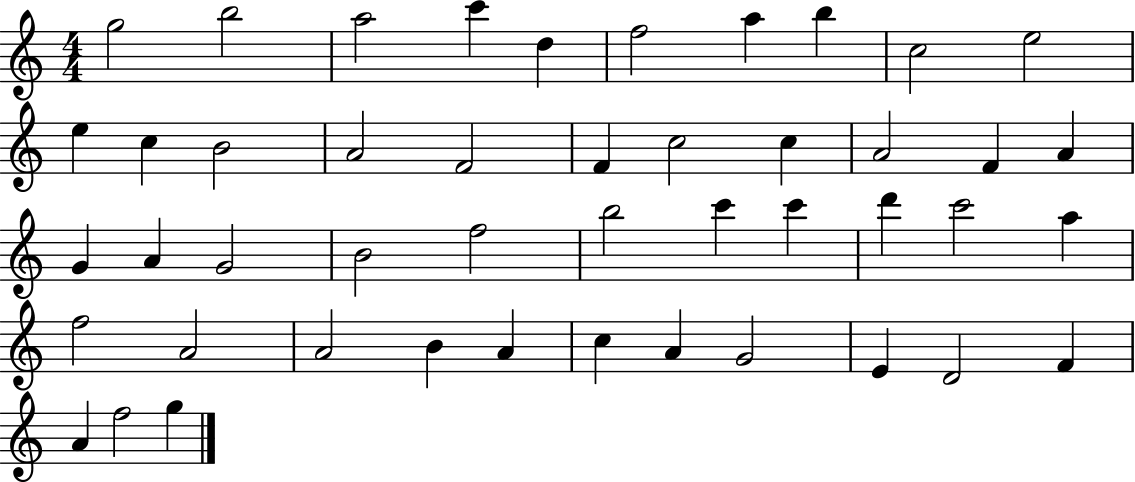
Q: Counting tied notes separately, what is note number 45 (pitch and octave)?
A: F5